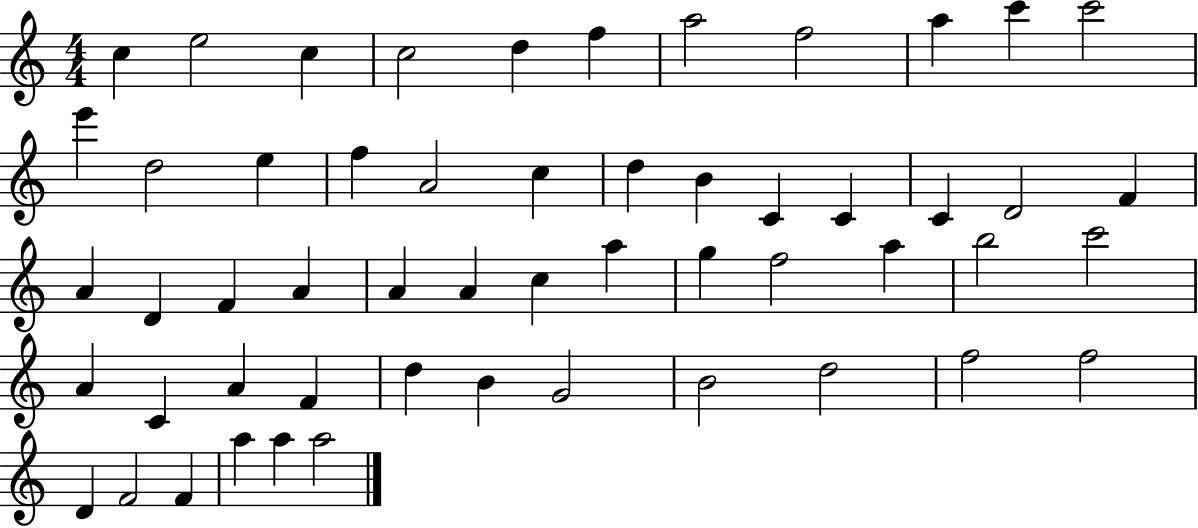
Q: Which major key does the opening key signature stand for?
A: C major